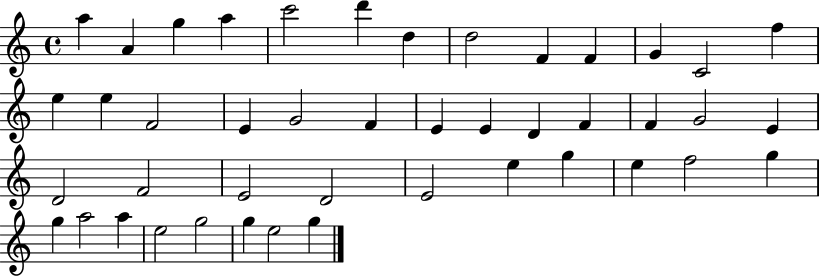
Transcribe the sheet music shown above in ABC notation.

X:1
T:
M:C
L:1/8
K:C
a2 A2 g2 a2 | c'4 d'2 d2 | d4 F2 F2 | G2 C4 f2 |
e2 e2 F4 | E2 G4 F2 | E2 E2 D2 F2 | F2 G4 E2 |
D4 F4 | E4 D4 | E4 e2 g2 | e2 f4 g2 |
g2 a4 a2 | e4 g4 | g2 e4 g2 |]